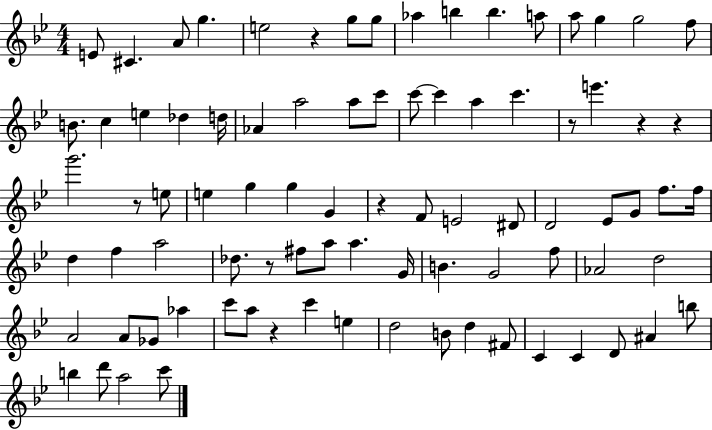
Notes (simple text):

E4/e C#4/q. A4/e G5/q. E5/h R/q G5/e G5/e Ab5/q B5/q B5/q. A5/e A5/e G5/q G5/h F5/e B4/e. C5/q E5/q Db5/q D5/s Ab4/q A5/h A5/e C6/e C6/e C6/q A5/q C6/q. R/e E6/q. R/q R/q G6/h. R/e E5/e E5/q G5/q G5/q G4/q R/q F4/e E4/h D#4/e D4/h Eb4/e G4/e F5/e. F5/s D5/q F5/q A5/h Db5/e. R/e F#5/e A5/e A5/q. G4/s B4/q. G4/h F5/e Ab4/h D5/h A4/h A4/e Gb4/e Ab5/q C6/e A5/e R/q C6/q E5/q D5/h B4/e D5/q F#4/e C4/q C4/q D4/e A#4/q B5/e B5/q D6/e A5/h C6/e